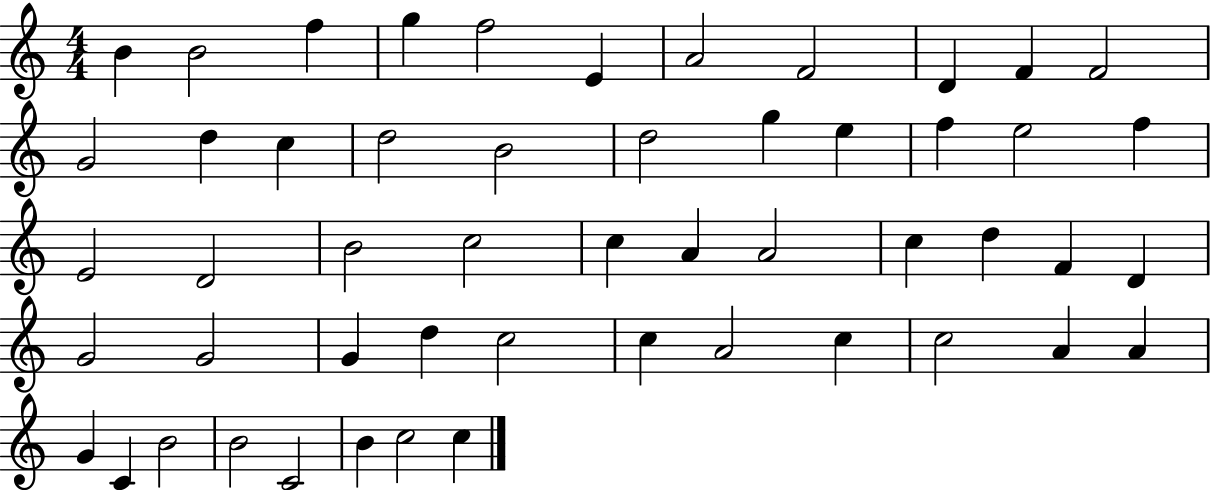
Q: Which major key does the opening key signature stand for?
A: C major